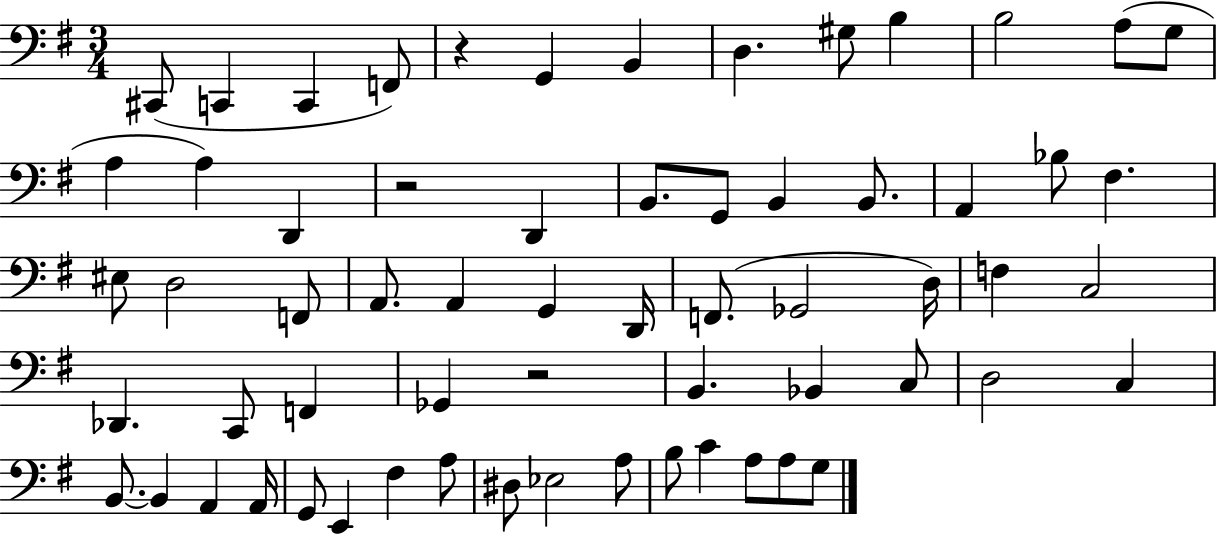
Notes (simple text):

C#2/e C2/q C2/q F2/e R/q G2/q B2/q D3/q. G#3/e B3/q B3/h A3/e G3/e A3/q A3/q D2/q R/h D2/q B2/e. G2/e B2/q B2/e. A2/q Bb3/e F#3/q. E#3/e D3/h F2/e A2/e. A2/q G2/q D2/s F2/e. Gb2/h D3/s F3/q C3/h Db2/q. C2/e F2/q Gb2/q R/h B2/q. Bb2/q C3/e D3/h C3/q B2/e. B2/q A2/q A2/s G2/e E2/q F#3/q A3/e D#3/e Eb3/h A3/e B3/e C4/q A3/e A3/e G3/e